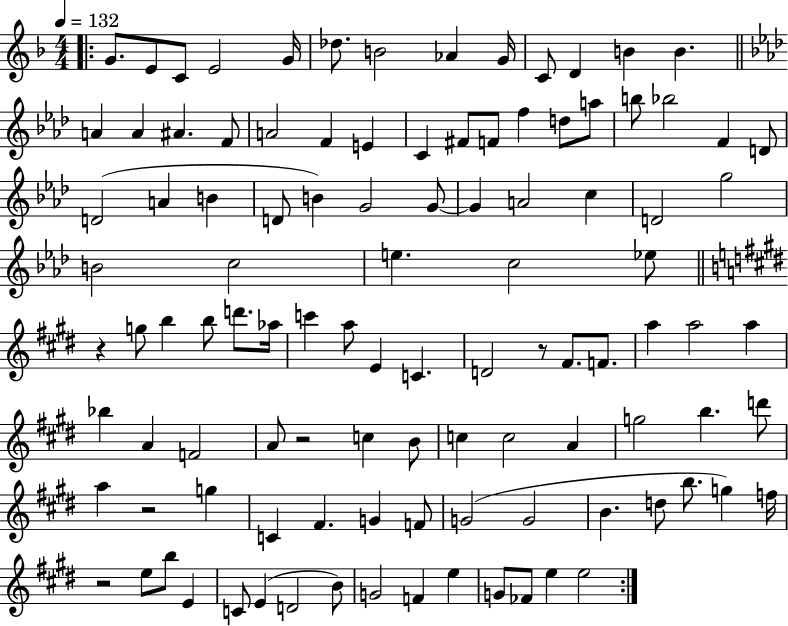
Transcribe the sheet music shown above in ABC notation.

X:1
T:
M:4/4
L:1/8
Q:1/4=132
K:F
|: G3/2 E C E4 G/2 | _d3/2 =B4 _A2 G/2 | C D2 =B2 =B3 ||
K:Ab
=A2 =A2 ^A3 F | =A4 F2 =E2 | C2 ^F =F =f2 =d =a | =b _b4 F2 =D |
(=D4 =A2 =B2 | =D =B2) G4 G- | G2 =A4 c2 | =D4 g4 |
=B4 c4 | =e3 c4 _e ||
K:E
z2 =g b2 b =d'3/2 _a/2 | =c'2 a E2 =C3 | =D4 z F3/2 =F3/2 | a2 a4 a2 |
_b2 A2 =F4 | A z4 =c2 B | =c2 =c4 A2 | =g4 b3 =d' |
a2 z4 =g2 | =C2 F3 =G2 =F | (=G4 =G4 | B3 =d b3/2 =g2) =f/2 |
z4 e b E2 | =C (E2 =D4 B) | =G4 =F2 e2 | =G _F e2 e4 :|